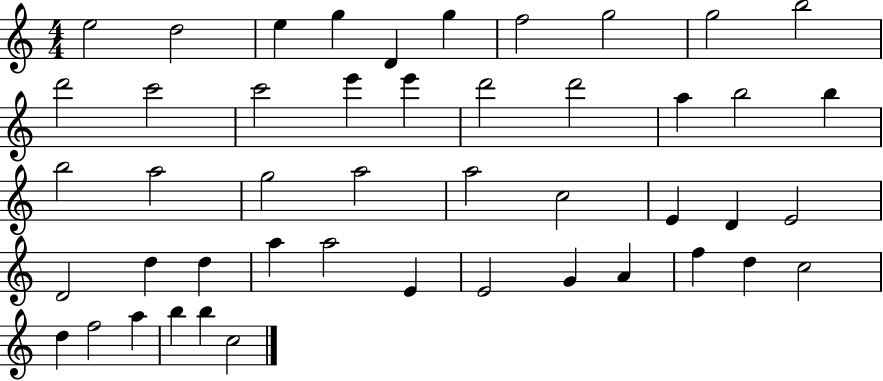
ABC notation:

X:1
T:
M:4/4
L:1/8
K:C
e4 d4 | e2 g2 D2 g2 | f4 g4 | g4 b4 |
d'4 c'4 | c'4 e'2 e'2 | d'4 d'4 | a2 b4 b2 |
b4 a4 | g4 a4 | a4 c4 | E2 D2 E4 |
D4 d2 d2 | a2 a4 E2 | E4 G2 A2 | f2 d2 c4 |
d2 f4 a2 | b2 b2 c4 |]